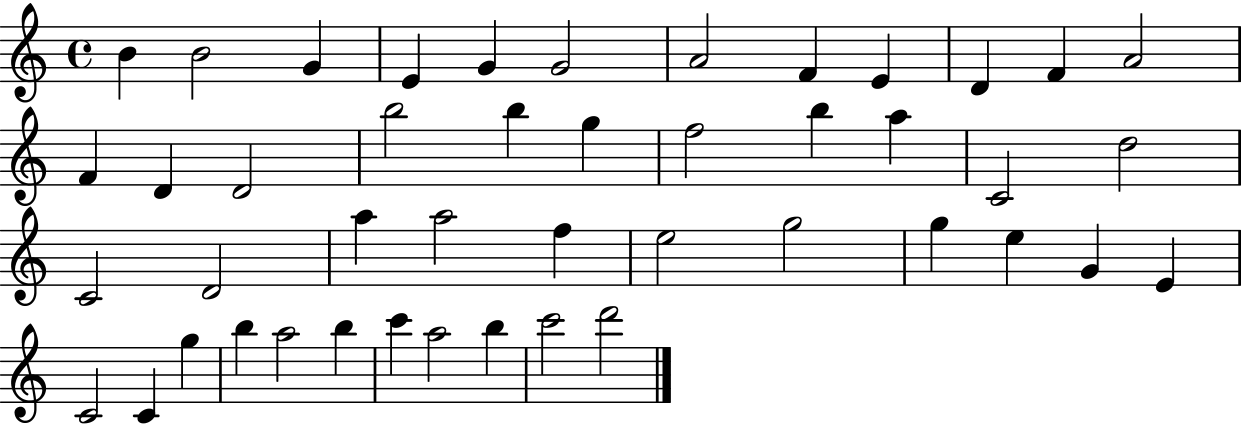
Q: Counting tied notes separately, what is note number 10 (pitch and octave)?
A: D4